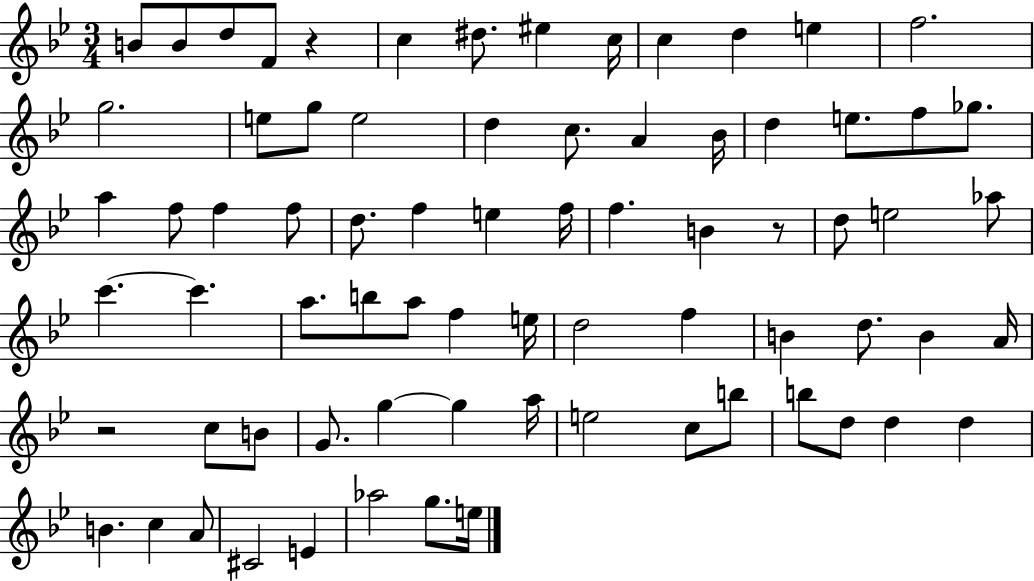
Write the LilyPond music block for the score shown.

{
  \clef treble
  \numericTimeSignature
  \time 3/4
  \key bes \major
  b'8 b'8 d''8 f'8 r4 | c''4 dis''8. eis''4 c''16 | c''4 d''4 e''4 | f''2. | \break g''2. | e''8 g''8 e''2 | d''4 c''8. a'4 bes'16 | d''4 e''8. f''8 ges''8. | \break a''4 f''8 f''4 f''8 | d''8. f''4 e''4 f''16 | f''4. b'4 r8 | d''8 e''2 aes''8 | \break c'''4.~ c'''4. | a''8. b''8 a''8 f''4 e''16 | d''2 f''4 | b'4 d''8. b'4 a'16 | \break r2 c''8 b'8 | g'8. g''4~ g''4 a''16 | e''2 c''8 b''8 | b''8 d''8 d''4 d''4 | \break b'4. c''4 a'8 | cis'2 e'4 | aes''2 g''8. e''16 | \bar "|."
}